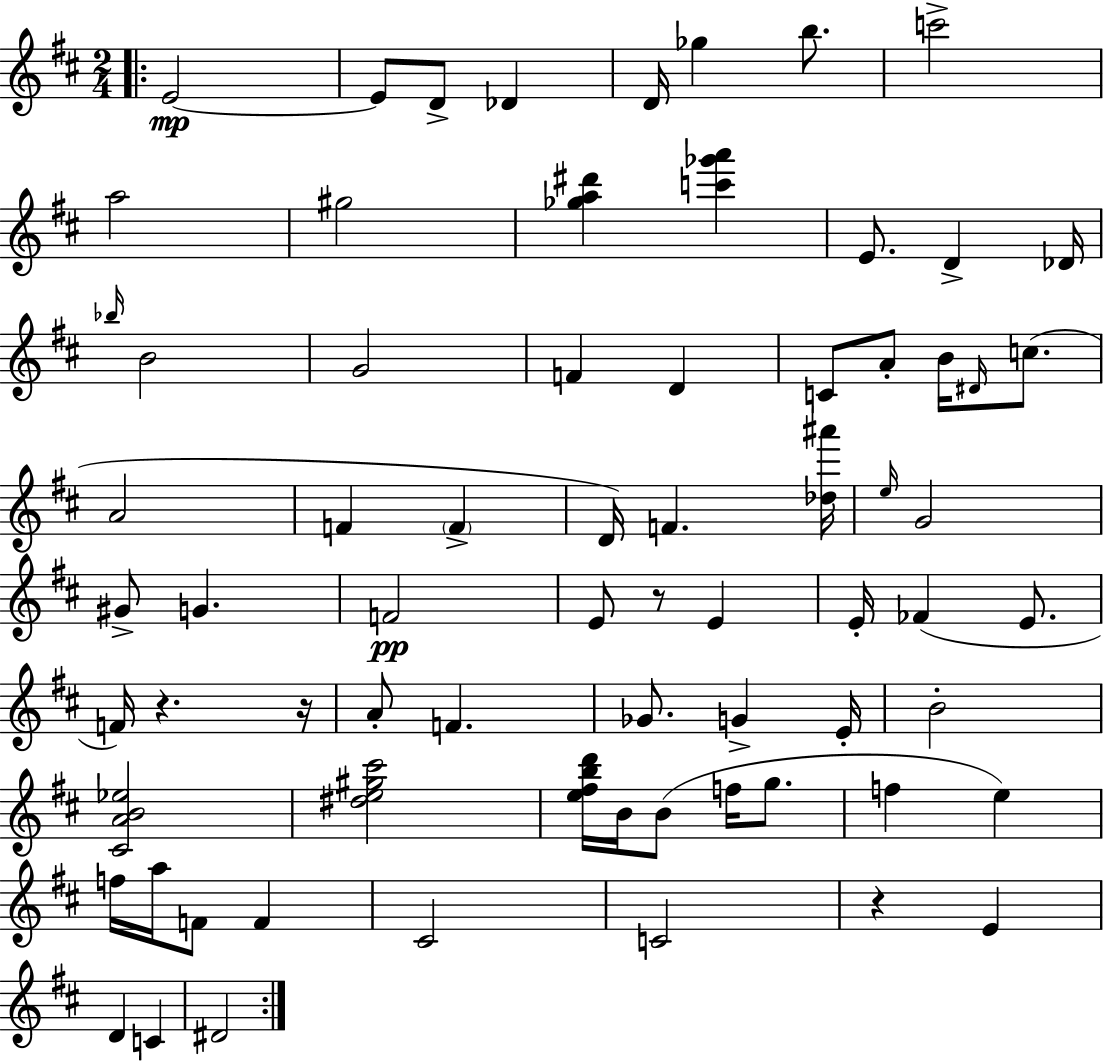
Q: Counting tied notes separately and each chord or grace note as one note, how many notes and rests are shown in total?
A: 71